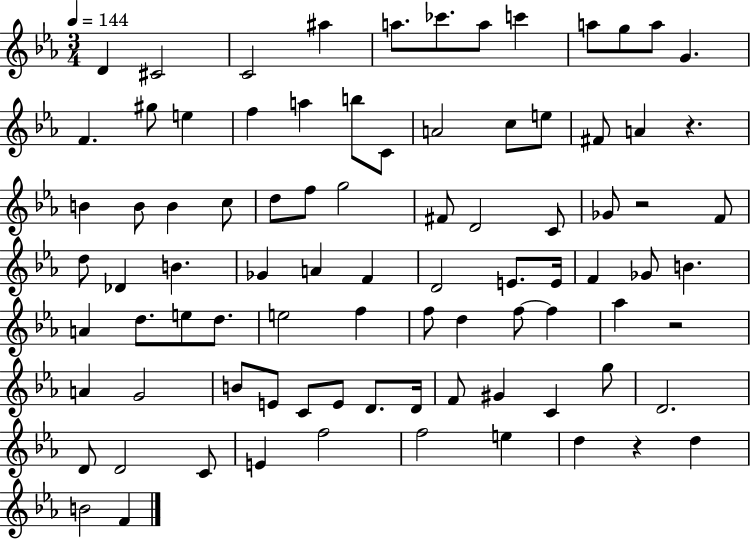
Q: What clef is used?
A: treble